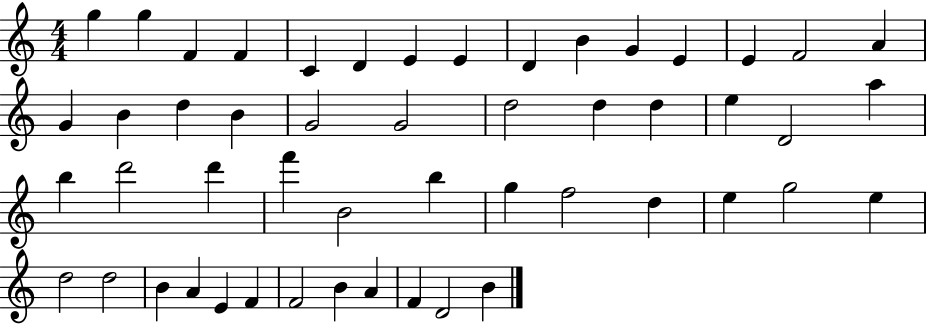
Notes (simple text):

G5/q G5/q F4/q F4/q C4/q D4/q E4/q E4/q D4/q B4/q G4/q E4/q E4/q F4/h A4/q G4/q B4/q D5/q B4/q G4/h G4/h D5/h D5/q D5/q E5/q D4/h A5/q B5/q D6/h D6/q F6/q B4/h B5/q G5/q F5/h D5/q E5/q G5/h E5/q D5/h D5/h B4/q A4/q E4/q F4/q F4/h B4/q A4/q F4/q D4/h B4/q